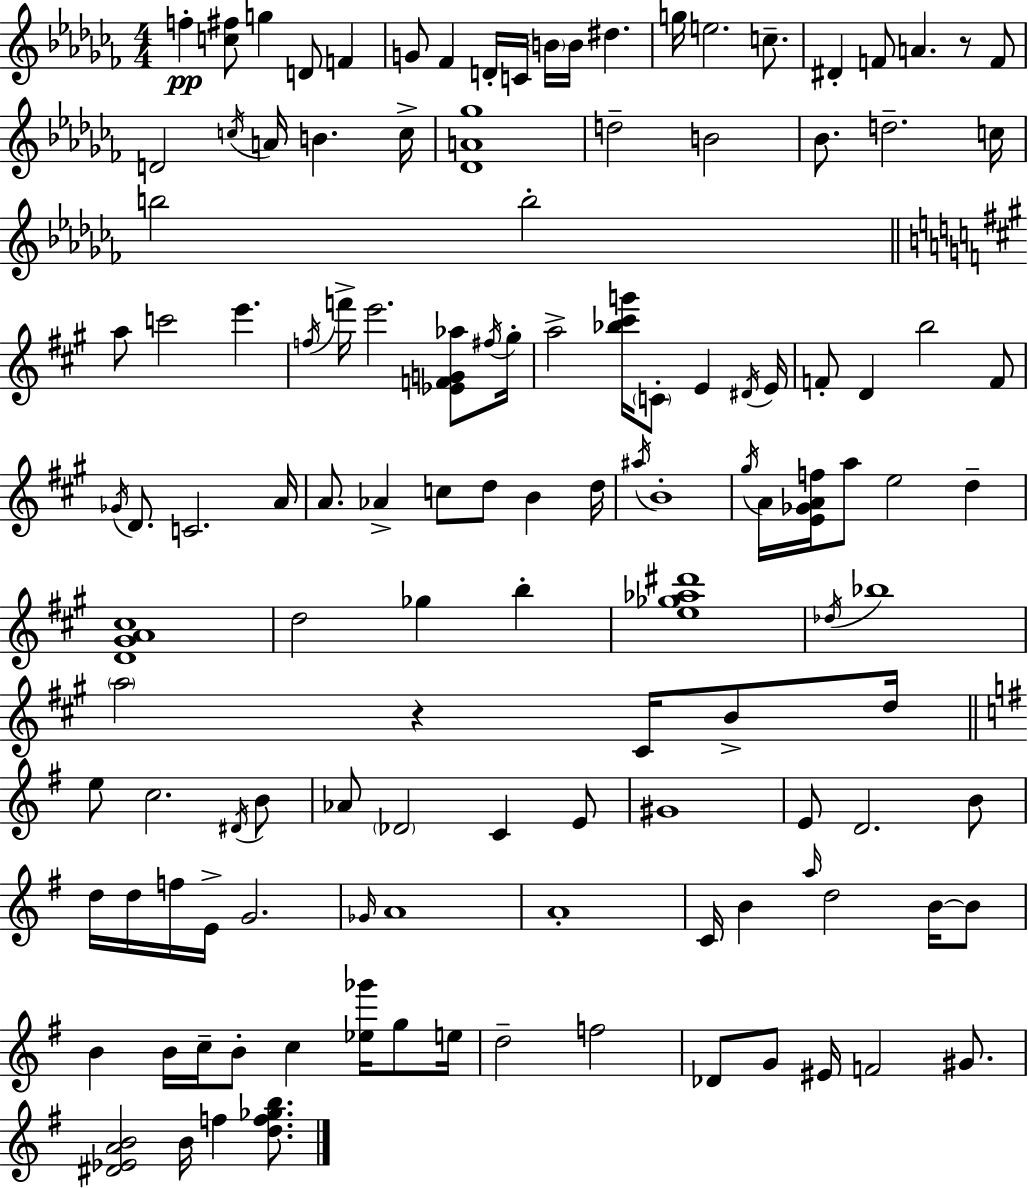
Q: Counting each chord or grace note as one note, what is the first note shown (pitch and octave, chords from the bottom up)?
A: F5